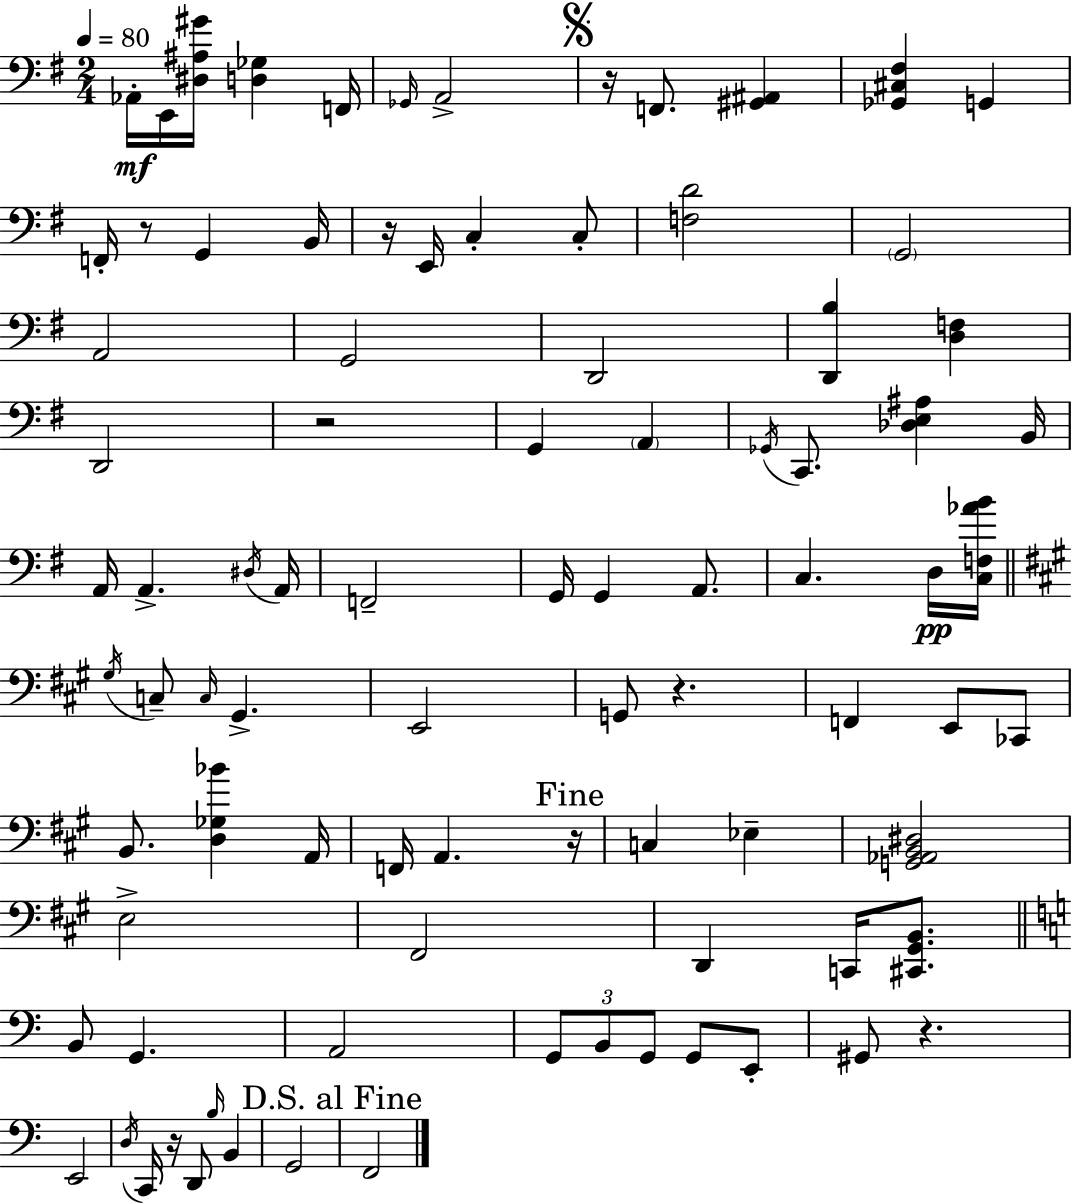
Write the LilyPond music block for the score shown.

{
  \clef bass
  \numericTimeSignature
  \time 2/4
  \key e \minor
  \tempo 4 = 80
  aes,16-.\mf e,16 <dis ais gis'>16 <d ges>4 f,16 | \grace { ges,16 } a,2-> | \mark \markup { \musicglyph "scripts.segno" } r16 f,8. <gis, ais,>4 | <ges, cis fis>4 g,4 | \break f,16-. r8 g,4 b,16 | r16 e,16 c4-. c8-. | <f d'>2 | \parenthesize g,2 | \break a,2 | g,2 | d,2 | <d, b>4 <d f>4 | \break d,2 | r2 | g,4 \parenthesize a,4 | \acciaccatura { ges,16 } c,8. <des e ais>4 b,16 | \break a,16 a,4.-> \acciaccatura { dis16 } a,16 | f,2-- | g,16 g,4 a,8. | c4. d16\pp <c f aes' b'>16 | \break \bar "||" \break \key a \major \acciaccatura { gis16 } c8-- \grace { c16 } gis,4.-> | e,2 | g,8 r4. | f,4 e,8 ces,8 | \break b,8. <d ges bes'>4 a,16 | f,16 a,4. r16 | \once \override Score.RehearsalMark.break-visibility = #begin-of-line-invisible \once \override Score.RehearsalMark.self-alignment-X = #RIGHT \mark "Fine" c4 ees4-- | <g, aes, b, dis>2 | \break e2-> | fis,2 | d,4 c,16 <cis, gis, b,>8. | \bar "||" \break \key c \major b,8 g,4. | a,2 | \tuplet 3/2 { g,8 b,8 g,8 } g,8 e,8-. | gis,8 r4. | \break e,2 | \acciaccatura { d16 } c,16 r16 d,8 \grace { b16 } b,4 | g,2 | f,2 | \break \once \override Score.RehearsalMark.break-visibility = #begin-of-line-invisible \once \override Score.RehearsalMark.self-alignment-X = #RIGHT \mark "D.S. al Fine" \bar "|."
}